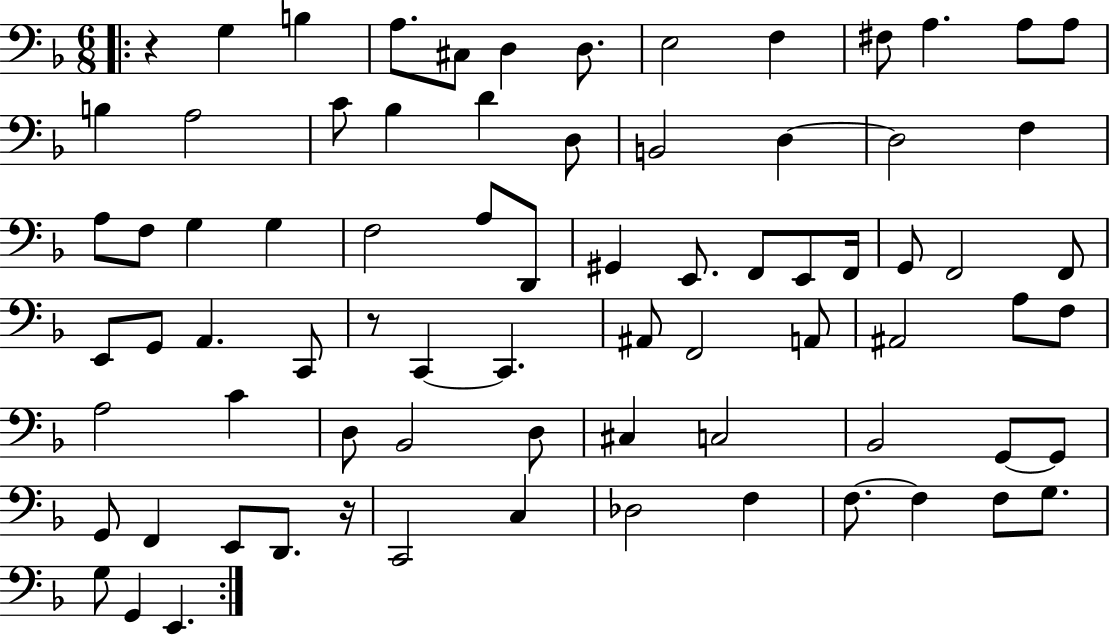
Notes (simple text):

R/q G3/q B3/q A3/e. C#3/e D3/q D3/e. E3/h F3/q F#3/e A3/q. A3/e A3/e B3/q A3/h C4/e Bb3/q D4/q D3/e B2/h D3/q D3/h F3/q A3/e F3/e G3/q G3/q F3/h A3/e D2/e G#2/q E2/e. F2/e E2/e F2/s G2/e F2/h F2/e E2/e G2/e A2/q. C2/e R/e C2/q C2/q. A#2/e F2/h A2/e A#2/h A3/e F3/e A3/h C4/q D3/e Bb2/h D3/e C#3/q C3/h Bb2/h G2/e G2/e G2/e F2/q E2/e D2/e. R/s C2/h C3/q Db3/h F3/q F3/e. F3/q F3/e G3/e. G3/e G2/q E2/q.